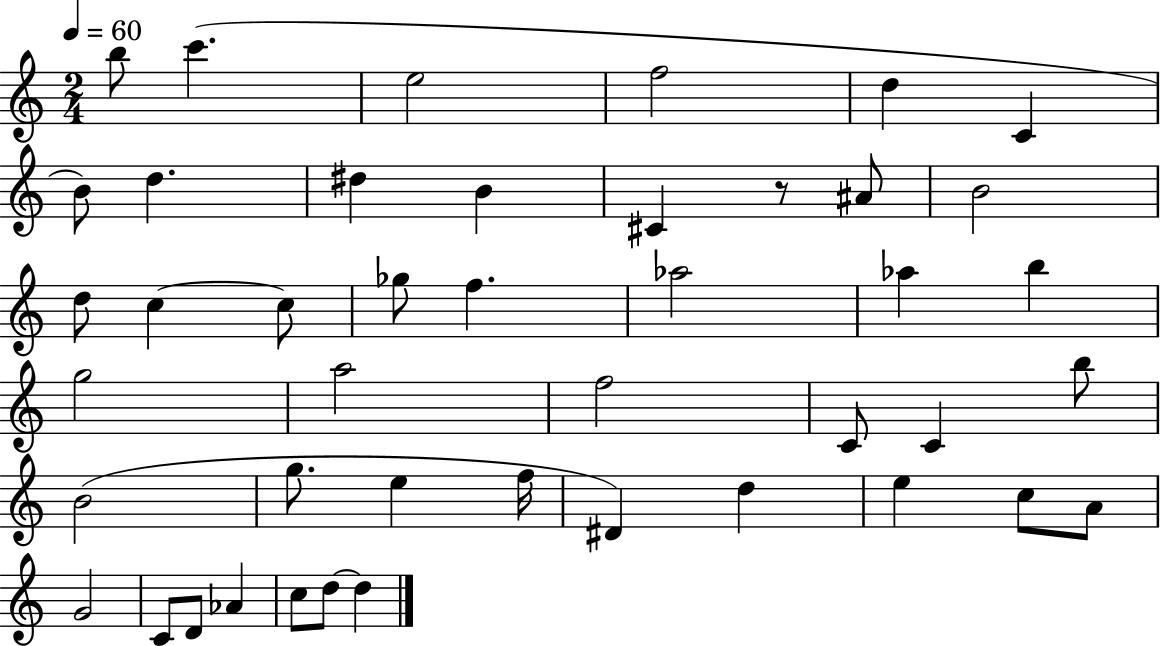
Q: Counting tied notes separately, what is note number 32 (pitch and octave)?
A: D#4